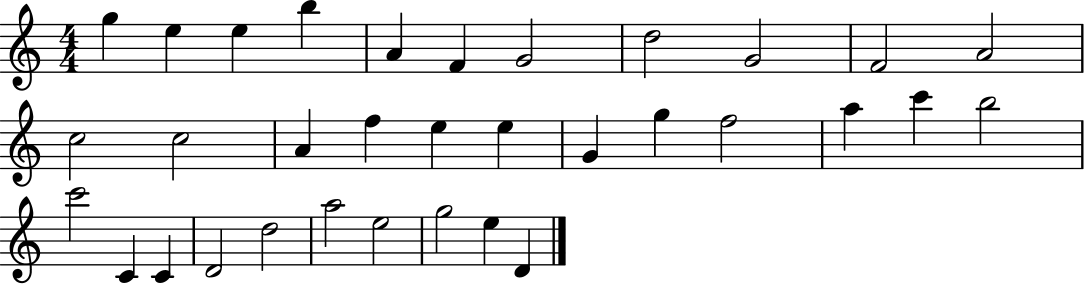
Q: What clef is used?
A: treble